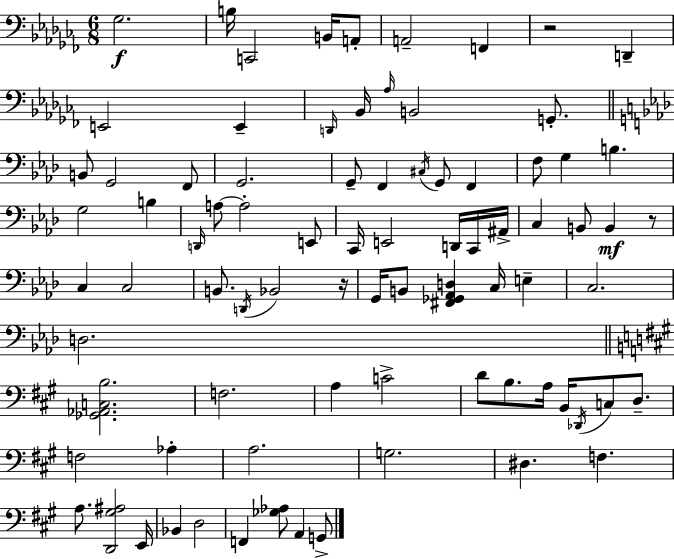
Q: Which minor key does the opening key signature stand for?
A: Ab minor